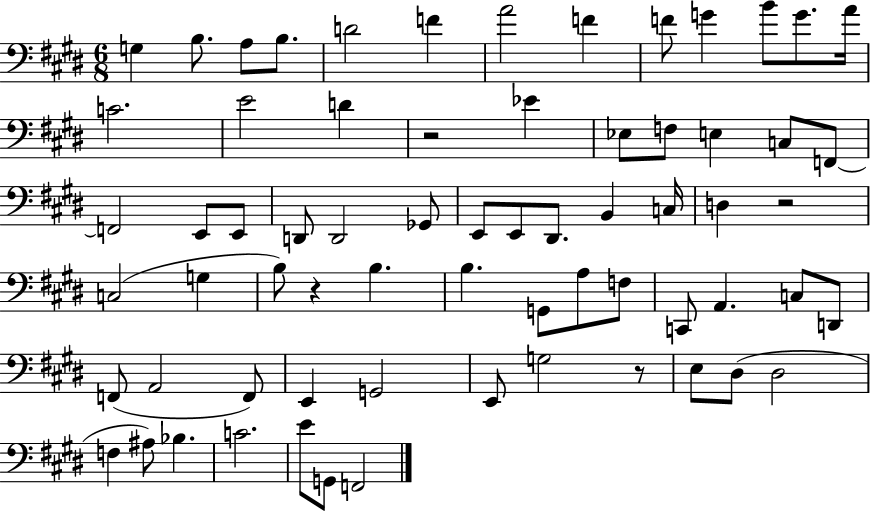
X:1
T:
M:6/8
L:1/8
K:E clef=bass
=G,2 B,3/2 A, B,3/2 | =D4 =F2 | A4 =F2 | =F =G2 B =G3/2 A/2 |
=C6 | E4 =D2 | z4 _E2 | _E, =F, =E,2 =C, =F,,- |
=F,,4 E,, E,, | =D,, =D,,4 _G,, | E,, E,, D,,3/2 B,,2 =C,/2 | =D,2 z4 |
(=C,4 =G,2 | B,) z2 B,3 | B,3 =G,, A, =F, | =C,, A,,3 =C, =D,, |
(=F,, A,,4 =F,,) | E,,2 =G,,4 | E,, =G,4 z | E, (D, D,4 |
=F,2 ^A,) _B,3 | =C6 | E =G,, =F,,4 |]